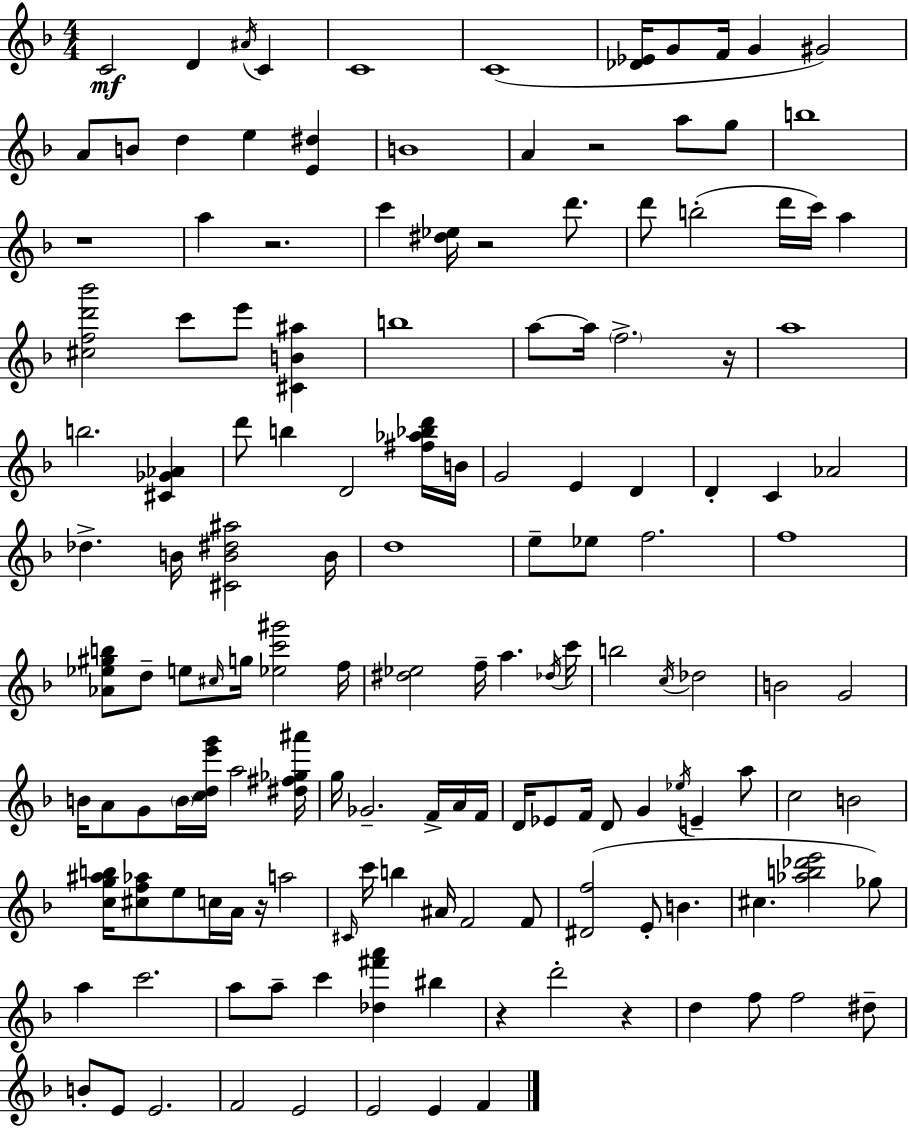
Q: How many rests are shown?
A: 8